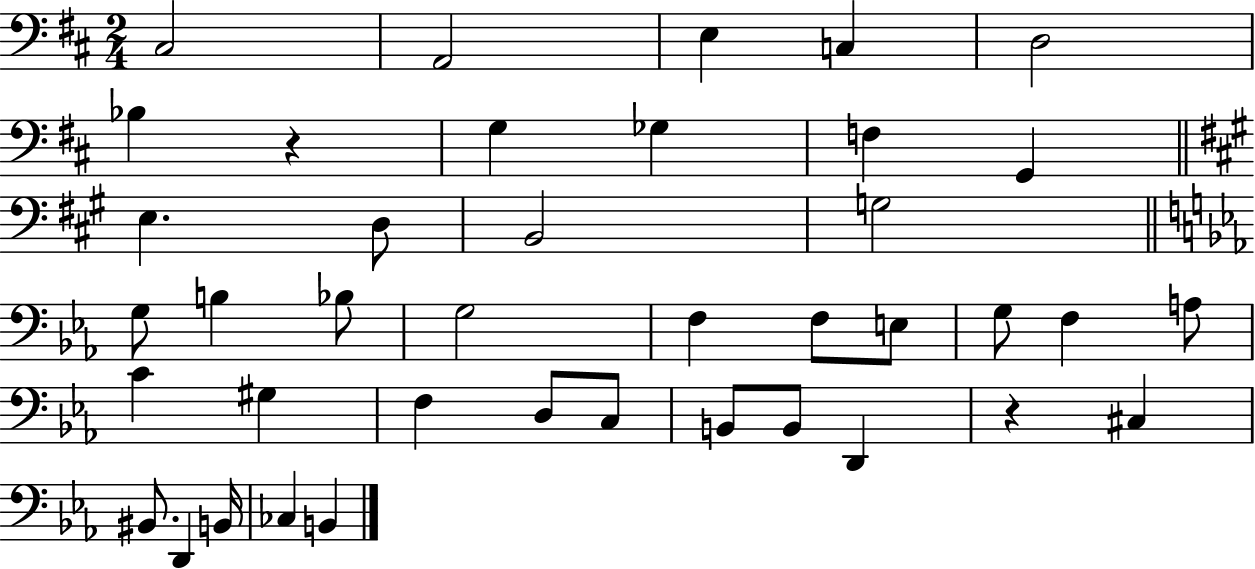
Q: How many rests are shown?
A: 2